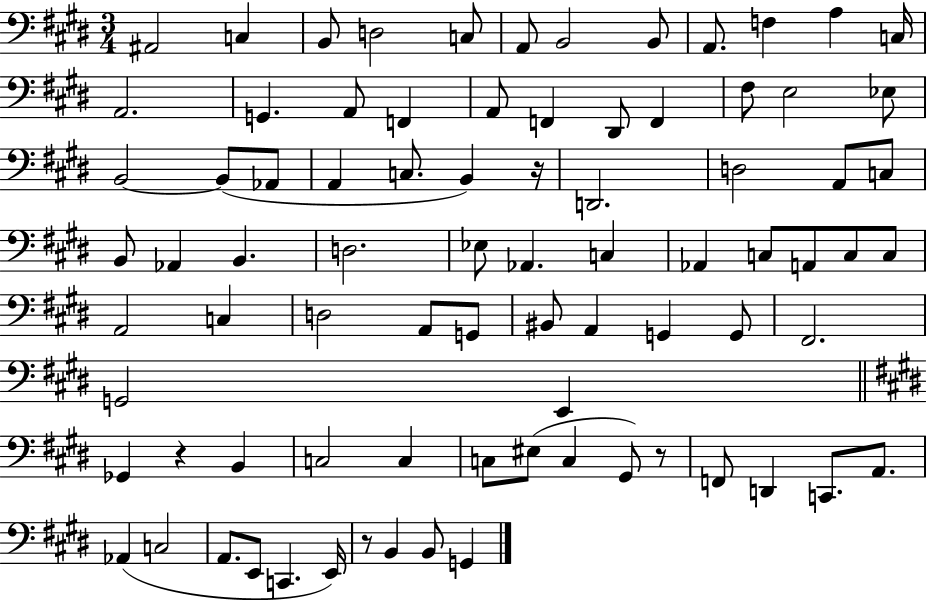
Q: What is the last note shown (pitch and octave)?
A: G2